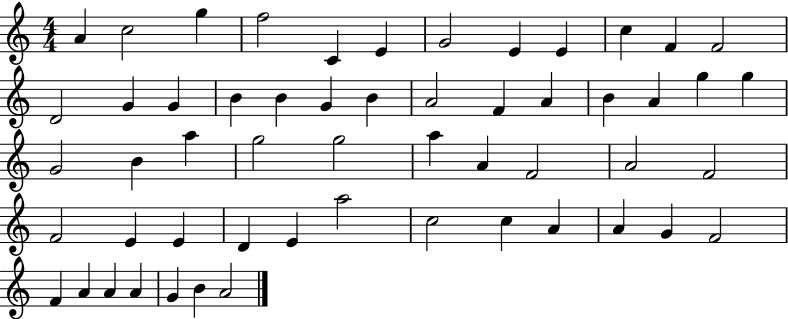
X:1
T:
M:4/4
L:1/8
K:C
A2 c4 g2 | f4 C2 E2 | G4 E2 E2 | c2 F2 F4 |
D4 G2 G2 | B2 B2 G2 B2 | A4 F2 A2 | B2 A2 g2 g2 |
G4 B2 a2 | g4 g4 | a2 A2 F4 | A4 F4 |
F4 E2 E2 | D2 E2 a4 | c4 c2 A2 | A2 G2 F4 |
F2 A2 A2 A2 | G2 B2 A4 |]